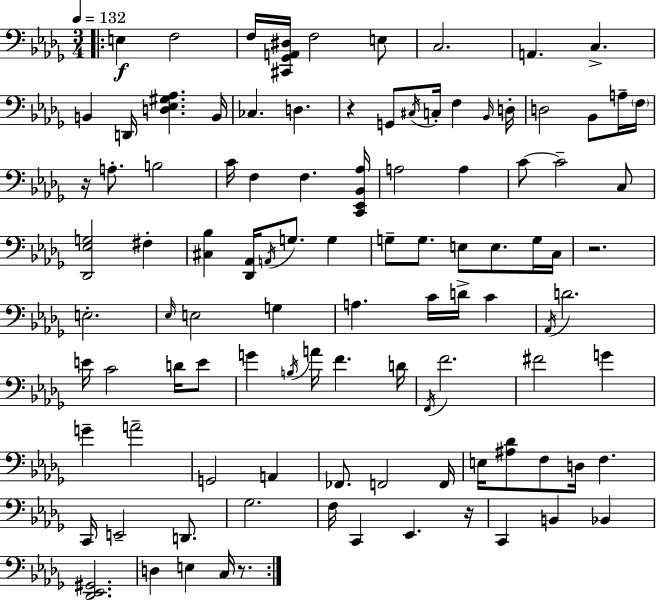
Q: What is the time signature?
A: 3/4